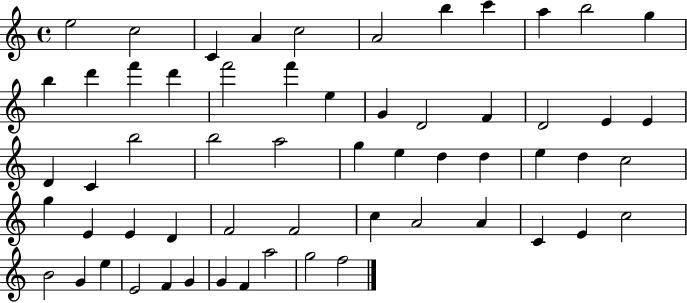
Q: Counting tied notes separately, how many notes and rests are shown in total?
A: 59